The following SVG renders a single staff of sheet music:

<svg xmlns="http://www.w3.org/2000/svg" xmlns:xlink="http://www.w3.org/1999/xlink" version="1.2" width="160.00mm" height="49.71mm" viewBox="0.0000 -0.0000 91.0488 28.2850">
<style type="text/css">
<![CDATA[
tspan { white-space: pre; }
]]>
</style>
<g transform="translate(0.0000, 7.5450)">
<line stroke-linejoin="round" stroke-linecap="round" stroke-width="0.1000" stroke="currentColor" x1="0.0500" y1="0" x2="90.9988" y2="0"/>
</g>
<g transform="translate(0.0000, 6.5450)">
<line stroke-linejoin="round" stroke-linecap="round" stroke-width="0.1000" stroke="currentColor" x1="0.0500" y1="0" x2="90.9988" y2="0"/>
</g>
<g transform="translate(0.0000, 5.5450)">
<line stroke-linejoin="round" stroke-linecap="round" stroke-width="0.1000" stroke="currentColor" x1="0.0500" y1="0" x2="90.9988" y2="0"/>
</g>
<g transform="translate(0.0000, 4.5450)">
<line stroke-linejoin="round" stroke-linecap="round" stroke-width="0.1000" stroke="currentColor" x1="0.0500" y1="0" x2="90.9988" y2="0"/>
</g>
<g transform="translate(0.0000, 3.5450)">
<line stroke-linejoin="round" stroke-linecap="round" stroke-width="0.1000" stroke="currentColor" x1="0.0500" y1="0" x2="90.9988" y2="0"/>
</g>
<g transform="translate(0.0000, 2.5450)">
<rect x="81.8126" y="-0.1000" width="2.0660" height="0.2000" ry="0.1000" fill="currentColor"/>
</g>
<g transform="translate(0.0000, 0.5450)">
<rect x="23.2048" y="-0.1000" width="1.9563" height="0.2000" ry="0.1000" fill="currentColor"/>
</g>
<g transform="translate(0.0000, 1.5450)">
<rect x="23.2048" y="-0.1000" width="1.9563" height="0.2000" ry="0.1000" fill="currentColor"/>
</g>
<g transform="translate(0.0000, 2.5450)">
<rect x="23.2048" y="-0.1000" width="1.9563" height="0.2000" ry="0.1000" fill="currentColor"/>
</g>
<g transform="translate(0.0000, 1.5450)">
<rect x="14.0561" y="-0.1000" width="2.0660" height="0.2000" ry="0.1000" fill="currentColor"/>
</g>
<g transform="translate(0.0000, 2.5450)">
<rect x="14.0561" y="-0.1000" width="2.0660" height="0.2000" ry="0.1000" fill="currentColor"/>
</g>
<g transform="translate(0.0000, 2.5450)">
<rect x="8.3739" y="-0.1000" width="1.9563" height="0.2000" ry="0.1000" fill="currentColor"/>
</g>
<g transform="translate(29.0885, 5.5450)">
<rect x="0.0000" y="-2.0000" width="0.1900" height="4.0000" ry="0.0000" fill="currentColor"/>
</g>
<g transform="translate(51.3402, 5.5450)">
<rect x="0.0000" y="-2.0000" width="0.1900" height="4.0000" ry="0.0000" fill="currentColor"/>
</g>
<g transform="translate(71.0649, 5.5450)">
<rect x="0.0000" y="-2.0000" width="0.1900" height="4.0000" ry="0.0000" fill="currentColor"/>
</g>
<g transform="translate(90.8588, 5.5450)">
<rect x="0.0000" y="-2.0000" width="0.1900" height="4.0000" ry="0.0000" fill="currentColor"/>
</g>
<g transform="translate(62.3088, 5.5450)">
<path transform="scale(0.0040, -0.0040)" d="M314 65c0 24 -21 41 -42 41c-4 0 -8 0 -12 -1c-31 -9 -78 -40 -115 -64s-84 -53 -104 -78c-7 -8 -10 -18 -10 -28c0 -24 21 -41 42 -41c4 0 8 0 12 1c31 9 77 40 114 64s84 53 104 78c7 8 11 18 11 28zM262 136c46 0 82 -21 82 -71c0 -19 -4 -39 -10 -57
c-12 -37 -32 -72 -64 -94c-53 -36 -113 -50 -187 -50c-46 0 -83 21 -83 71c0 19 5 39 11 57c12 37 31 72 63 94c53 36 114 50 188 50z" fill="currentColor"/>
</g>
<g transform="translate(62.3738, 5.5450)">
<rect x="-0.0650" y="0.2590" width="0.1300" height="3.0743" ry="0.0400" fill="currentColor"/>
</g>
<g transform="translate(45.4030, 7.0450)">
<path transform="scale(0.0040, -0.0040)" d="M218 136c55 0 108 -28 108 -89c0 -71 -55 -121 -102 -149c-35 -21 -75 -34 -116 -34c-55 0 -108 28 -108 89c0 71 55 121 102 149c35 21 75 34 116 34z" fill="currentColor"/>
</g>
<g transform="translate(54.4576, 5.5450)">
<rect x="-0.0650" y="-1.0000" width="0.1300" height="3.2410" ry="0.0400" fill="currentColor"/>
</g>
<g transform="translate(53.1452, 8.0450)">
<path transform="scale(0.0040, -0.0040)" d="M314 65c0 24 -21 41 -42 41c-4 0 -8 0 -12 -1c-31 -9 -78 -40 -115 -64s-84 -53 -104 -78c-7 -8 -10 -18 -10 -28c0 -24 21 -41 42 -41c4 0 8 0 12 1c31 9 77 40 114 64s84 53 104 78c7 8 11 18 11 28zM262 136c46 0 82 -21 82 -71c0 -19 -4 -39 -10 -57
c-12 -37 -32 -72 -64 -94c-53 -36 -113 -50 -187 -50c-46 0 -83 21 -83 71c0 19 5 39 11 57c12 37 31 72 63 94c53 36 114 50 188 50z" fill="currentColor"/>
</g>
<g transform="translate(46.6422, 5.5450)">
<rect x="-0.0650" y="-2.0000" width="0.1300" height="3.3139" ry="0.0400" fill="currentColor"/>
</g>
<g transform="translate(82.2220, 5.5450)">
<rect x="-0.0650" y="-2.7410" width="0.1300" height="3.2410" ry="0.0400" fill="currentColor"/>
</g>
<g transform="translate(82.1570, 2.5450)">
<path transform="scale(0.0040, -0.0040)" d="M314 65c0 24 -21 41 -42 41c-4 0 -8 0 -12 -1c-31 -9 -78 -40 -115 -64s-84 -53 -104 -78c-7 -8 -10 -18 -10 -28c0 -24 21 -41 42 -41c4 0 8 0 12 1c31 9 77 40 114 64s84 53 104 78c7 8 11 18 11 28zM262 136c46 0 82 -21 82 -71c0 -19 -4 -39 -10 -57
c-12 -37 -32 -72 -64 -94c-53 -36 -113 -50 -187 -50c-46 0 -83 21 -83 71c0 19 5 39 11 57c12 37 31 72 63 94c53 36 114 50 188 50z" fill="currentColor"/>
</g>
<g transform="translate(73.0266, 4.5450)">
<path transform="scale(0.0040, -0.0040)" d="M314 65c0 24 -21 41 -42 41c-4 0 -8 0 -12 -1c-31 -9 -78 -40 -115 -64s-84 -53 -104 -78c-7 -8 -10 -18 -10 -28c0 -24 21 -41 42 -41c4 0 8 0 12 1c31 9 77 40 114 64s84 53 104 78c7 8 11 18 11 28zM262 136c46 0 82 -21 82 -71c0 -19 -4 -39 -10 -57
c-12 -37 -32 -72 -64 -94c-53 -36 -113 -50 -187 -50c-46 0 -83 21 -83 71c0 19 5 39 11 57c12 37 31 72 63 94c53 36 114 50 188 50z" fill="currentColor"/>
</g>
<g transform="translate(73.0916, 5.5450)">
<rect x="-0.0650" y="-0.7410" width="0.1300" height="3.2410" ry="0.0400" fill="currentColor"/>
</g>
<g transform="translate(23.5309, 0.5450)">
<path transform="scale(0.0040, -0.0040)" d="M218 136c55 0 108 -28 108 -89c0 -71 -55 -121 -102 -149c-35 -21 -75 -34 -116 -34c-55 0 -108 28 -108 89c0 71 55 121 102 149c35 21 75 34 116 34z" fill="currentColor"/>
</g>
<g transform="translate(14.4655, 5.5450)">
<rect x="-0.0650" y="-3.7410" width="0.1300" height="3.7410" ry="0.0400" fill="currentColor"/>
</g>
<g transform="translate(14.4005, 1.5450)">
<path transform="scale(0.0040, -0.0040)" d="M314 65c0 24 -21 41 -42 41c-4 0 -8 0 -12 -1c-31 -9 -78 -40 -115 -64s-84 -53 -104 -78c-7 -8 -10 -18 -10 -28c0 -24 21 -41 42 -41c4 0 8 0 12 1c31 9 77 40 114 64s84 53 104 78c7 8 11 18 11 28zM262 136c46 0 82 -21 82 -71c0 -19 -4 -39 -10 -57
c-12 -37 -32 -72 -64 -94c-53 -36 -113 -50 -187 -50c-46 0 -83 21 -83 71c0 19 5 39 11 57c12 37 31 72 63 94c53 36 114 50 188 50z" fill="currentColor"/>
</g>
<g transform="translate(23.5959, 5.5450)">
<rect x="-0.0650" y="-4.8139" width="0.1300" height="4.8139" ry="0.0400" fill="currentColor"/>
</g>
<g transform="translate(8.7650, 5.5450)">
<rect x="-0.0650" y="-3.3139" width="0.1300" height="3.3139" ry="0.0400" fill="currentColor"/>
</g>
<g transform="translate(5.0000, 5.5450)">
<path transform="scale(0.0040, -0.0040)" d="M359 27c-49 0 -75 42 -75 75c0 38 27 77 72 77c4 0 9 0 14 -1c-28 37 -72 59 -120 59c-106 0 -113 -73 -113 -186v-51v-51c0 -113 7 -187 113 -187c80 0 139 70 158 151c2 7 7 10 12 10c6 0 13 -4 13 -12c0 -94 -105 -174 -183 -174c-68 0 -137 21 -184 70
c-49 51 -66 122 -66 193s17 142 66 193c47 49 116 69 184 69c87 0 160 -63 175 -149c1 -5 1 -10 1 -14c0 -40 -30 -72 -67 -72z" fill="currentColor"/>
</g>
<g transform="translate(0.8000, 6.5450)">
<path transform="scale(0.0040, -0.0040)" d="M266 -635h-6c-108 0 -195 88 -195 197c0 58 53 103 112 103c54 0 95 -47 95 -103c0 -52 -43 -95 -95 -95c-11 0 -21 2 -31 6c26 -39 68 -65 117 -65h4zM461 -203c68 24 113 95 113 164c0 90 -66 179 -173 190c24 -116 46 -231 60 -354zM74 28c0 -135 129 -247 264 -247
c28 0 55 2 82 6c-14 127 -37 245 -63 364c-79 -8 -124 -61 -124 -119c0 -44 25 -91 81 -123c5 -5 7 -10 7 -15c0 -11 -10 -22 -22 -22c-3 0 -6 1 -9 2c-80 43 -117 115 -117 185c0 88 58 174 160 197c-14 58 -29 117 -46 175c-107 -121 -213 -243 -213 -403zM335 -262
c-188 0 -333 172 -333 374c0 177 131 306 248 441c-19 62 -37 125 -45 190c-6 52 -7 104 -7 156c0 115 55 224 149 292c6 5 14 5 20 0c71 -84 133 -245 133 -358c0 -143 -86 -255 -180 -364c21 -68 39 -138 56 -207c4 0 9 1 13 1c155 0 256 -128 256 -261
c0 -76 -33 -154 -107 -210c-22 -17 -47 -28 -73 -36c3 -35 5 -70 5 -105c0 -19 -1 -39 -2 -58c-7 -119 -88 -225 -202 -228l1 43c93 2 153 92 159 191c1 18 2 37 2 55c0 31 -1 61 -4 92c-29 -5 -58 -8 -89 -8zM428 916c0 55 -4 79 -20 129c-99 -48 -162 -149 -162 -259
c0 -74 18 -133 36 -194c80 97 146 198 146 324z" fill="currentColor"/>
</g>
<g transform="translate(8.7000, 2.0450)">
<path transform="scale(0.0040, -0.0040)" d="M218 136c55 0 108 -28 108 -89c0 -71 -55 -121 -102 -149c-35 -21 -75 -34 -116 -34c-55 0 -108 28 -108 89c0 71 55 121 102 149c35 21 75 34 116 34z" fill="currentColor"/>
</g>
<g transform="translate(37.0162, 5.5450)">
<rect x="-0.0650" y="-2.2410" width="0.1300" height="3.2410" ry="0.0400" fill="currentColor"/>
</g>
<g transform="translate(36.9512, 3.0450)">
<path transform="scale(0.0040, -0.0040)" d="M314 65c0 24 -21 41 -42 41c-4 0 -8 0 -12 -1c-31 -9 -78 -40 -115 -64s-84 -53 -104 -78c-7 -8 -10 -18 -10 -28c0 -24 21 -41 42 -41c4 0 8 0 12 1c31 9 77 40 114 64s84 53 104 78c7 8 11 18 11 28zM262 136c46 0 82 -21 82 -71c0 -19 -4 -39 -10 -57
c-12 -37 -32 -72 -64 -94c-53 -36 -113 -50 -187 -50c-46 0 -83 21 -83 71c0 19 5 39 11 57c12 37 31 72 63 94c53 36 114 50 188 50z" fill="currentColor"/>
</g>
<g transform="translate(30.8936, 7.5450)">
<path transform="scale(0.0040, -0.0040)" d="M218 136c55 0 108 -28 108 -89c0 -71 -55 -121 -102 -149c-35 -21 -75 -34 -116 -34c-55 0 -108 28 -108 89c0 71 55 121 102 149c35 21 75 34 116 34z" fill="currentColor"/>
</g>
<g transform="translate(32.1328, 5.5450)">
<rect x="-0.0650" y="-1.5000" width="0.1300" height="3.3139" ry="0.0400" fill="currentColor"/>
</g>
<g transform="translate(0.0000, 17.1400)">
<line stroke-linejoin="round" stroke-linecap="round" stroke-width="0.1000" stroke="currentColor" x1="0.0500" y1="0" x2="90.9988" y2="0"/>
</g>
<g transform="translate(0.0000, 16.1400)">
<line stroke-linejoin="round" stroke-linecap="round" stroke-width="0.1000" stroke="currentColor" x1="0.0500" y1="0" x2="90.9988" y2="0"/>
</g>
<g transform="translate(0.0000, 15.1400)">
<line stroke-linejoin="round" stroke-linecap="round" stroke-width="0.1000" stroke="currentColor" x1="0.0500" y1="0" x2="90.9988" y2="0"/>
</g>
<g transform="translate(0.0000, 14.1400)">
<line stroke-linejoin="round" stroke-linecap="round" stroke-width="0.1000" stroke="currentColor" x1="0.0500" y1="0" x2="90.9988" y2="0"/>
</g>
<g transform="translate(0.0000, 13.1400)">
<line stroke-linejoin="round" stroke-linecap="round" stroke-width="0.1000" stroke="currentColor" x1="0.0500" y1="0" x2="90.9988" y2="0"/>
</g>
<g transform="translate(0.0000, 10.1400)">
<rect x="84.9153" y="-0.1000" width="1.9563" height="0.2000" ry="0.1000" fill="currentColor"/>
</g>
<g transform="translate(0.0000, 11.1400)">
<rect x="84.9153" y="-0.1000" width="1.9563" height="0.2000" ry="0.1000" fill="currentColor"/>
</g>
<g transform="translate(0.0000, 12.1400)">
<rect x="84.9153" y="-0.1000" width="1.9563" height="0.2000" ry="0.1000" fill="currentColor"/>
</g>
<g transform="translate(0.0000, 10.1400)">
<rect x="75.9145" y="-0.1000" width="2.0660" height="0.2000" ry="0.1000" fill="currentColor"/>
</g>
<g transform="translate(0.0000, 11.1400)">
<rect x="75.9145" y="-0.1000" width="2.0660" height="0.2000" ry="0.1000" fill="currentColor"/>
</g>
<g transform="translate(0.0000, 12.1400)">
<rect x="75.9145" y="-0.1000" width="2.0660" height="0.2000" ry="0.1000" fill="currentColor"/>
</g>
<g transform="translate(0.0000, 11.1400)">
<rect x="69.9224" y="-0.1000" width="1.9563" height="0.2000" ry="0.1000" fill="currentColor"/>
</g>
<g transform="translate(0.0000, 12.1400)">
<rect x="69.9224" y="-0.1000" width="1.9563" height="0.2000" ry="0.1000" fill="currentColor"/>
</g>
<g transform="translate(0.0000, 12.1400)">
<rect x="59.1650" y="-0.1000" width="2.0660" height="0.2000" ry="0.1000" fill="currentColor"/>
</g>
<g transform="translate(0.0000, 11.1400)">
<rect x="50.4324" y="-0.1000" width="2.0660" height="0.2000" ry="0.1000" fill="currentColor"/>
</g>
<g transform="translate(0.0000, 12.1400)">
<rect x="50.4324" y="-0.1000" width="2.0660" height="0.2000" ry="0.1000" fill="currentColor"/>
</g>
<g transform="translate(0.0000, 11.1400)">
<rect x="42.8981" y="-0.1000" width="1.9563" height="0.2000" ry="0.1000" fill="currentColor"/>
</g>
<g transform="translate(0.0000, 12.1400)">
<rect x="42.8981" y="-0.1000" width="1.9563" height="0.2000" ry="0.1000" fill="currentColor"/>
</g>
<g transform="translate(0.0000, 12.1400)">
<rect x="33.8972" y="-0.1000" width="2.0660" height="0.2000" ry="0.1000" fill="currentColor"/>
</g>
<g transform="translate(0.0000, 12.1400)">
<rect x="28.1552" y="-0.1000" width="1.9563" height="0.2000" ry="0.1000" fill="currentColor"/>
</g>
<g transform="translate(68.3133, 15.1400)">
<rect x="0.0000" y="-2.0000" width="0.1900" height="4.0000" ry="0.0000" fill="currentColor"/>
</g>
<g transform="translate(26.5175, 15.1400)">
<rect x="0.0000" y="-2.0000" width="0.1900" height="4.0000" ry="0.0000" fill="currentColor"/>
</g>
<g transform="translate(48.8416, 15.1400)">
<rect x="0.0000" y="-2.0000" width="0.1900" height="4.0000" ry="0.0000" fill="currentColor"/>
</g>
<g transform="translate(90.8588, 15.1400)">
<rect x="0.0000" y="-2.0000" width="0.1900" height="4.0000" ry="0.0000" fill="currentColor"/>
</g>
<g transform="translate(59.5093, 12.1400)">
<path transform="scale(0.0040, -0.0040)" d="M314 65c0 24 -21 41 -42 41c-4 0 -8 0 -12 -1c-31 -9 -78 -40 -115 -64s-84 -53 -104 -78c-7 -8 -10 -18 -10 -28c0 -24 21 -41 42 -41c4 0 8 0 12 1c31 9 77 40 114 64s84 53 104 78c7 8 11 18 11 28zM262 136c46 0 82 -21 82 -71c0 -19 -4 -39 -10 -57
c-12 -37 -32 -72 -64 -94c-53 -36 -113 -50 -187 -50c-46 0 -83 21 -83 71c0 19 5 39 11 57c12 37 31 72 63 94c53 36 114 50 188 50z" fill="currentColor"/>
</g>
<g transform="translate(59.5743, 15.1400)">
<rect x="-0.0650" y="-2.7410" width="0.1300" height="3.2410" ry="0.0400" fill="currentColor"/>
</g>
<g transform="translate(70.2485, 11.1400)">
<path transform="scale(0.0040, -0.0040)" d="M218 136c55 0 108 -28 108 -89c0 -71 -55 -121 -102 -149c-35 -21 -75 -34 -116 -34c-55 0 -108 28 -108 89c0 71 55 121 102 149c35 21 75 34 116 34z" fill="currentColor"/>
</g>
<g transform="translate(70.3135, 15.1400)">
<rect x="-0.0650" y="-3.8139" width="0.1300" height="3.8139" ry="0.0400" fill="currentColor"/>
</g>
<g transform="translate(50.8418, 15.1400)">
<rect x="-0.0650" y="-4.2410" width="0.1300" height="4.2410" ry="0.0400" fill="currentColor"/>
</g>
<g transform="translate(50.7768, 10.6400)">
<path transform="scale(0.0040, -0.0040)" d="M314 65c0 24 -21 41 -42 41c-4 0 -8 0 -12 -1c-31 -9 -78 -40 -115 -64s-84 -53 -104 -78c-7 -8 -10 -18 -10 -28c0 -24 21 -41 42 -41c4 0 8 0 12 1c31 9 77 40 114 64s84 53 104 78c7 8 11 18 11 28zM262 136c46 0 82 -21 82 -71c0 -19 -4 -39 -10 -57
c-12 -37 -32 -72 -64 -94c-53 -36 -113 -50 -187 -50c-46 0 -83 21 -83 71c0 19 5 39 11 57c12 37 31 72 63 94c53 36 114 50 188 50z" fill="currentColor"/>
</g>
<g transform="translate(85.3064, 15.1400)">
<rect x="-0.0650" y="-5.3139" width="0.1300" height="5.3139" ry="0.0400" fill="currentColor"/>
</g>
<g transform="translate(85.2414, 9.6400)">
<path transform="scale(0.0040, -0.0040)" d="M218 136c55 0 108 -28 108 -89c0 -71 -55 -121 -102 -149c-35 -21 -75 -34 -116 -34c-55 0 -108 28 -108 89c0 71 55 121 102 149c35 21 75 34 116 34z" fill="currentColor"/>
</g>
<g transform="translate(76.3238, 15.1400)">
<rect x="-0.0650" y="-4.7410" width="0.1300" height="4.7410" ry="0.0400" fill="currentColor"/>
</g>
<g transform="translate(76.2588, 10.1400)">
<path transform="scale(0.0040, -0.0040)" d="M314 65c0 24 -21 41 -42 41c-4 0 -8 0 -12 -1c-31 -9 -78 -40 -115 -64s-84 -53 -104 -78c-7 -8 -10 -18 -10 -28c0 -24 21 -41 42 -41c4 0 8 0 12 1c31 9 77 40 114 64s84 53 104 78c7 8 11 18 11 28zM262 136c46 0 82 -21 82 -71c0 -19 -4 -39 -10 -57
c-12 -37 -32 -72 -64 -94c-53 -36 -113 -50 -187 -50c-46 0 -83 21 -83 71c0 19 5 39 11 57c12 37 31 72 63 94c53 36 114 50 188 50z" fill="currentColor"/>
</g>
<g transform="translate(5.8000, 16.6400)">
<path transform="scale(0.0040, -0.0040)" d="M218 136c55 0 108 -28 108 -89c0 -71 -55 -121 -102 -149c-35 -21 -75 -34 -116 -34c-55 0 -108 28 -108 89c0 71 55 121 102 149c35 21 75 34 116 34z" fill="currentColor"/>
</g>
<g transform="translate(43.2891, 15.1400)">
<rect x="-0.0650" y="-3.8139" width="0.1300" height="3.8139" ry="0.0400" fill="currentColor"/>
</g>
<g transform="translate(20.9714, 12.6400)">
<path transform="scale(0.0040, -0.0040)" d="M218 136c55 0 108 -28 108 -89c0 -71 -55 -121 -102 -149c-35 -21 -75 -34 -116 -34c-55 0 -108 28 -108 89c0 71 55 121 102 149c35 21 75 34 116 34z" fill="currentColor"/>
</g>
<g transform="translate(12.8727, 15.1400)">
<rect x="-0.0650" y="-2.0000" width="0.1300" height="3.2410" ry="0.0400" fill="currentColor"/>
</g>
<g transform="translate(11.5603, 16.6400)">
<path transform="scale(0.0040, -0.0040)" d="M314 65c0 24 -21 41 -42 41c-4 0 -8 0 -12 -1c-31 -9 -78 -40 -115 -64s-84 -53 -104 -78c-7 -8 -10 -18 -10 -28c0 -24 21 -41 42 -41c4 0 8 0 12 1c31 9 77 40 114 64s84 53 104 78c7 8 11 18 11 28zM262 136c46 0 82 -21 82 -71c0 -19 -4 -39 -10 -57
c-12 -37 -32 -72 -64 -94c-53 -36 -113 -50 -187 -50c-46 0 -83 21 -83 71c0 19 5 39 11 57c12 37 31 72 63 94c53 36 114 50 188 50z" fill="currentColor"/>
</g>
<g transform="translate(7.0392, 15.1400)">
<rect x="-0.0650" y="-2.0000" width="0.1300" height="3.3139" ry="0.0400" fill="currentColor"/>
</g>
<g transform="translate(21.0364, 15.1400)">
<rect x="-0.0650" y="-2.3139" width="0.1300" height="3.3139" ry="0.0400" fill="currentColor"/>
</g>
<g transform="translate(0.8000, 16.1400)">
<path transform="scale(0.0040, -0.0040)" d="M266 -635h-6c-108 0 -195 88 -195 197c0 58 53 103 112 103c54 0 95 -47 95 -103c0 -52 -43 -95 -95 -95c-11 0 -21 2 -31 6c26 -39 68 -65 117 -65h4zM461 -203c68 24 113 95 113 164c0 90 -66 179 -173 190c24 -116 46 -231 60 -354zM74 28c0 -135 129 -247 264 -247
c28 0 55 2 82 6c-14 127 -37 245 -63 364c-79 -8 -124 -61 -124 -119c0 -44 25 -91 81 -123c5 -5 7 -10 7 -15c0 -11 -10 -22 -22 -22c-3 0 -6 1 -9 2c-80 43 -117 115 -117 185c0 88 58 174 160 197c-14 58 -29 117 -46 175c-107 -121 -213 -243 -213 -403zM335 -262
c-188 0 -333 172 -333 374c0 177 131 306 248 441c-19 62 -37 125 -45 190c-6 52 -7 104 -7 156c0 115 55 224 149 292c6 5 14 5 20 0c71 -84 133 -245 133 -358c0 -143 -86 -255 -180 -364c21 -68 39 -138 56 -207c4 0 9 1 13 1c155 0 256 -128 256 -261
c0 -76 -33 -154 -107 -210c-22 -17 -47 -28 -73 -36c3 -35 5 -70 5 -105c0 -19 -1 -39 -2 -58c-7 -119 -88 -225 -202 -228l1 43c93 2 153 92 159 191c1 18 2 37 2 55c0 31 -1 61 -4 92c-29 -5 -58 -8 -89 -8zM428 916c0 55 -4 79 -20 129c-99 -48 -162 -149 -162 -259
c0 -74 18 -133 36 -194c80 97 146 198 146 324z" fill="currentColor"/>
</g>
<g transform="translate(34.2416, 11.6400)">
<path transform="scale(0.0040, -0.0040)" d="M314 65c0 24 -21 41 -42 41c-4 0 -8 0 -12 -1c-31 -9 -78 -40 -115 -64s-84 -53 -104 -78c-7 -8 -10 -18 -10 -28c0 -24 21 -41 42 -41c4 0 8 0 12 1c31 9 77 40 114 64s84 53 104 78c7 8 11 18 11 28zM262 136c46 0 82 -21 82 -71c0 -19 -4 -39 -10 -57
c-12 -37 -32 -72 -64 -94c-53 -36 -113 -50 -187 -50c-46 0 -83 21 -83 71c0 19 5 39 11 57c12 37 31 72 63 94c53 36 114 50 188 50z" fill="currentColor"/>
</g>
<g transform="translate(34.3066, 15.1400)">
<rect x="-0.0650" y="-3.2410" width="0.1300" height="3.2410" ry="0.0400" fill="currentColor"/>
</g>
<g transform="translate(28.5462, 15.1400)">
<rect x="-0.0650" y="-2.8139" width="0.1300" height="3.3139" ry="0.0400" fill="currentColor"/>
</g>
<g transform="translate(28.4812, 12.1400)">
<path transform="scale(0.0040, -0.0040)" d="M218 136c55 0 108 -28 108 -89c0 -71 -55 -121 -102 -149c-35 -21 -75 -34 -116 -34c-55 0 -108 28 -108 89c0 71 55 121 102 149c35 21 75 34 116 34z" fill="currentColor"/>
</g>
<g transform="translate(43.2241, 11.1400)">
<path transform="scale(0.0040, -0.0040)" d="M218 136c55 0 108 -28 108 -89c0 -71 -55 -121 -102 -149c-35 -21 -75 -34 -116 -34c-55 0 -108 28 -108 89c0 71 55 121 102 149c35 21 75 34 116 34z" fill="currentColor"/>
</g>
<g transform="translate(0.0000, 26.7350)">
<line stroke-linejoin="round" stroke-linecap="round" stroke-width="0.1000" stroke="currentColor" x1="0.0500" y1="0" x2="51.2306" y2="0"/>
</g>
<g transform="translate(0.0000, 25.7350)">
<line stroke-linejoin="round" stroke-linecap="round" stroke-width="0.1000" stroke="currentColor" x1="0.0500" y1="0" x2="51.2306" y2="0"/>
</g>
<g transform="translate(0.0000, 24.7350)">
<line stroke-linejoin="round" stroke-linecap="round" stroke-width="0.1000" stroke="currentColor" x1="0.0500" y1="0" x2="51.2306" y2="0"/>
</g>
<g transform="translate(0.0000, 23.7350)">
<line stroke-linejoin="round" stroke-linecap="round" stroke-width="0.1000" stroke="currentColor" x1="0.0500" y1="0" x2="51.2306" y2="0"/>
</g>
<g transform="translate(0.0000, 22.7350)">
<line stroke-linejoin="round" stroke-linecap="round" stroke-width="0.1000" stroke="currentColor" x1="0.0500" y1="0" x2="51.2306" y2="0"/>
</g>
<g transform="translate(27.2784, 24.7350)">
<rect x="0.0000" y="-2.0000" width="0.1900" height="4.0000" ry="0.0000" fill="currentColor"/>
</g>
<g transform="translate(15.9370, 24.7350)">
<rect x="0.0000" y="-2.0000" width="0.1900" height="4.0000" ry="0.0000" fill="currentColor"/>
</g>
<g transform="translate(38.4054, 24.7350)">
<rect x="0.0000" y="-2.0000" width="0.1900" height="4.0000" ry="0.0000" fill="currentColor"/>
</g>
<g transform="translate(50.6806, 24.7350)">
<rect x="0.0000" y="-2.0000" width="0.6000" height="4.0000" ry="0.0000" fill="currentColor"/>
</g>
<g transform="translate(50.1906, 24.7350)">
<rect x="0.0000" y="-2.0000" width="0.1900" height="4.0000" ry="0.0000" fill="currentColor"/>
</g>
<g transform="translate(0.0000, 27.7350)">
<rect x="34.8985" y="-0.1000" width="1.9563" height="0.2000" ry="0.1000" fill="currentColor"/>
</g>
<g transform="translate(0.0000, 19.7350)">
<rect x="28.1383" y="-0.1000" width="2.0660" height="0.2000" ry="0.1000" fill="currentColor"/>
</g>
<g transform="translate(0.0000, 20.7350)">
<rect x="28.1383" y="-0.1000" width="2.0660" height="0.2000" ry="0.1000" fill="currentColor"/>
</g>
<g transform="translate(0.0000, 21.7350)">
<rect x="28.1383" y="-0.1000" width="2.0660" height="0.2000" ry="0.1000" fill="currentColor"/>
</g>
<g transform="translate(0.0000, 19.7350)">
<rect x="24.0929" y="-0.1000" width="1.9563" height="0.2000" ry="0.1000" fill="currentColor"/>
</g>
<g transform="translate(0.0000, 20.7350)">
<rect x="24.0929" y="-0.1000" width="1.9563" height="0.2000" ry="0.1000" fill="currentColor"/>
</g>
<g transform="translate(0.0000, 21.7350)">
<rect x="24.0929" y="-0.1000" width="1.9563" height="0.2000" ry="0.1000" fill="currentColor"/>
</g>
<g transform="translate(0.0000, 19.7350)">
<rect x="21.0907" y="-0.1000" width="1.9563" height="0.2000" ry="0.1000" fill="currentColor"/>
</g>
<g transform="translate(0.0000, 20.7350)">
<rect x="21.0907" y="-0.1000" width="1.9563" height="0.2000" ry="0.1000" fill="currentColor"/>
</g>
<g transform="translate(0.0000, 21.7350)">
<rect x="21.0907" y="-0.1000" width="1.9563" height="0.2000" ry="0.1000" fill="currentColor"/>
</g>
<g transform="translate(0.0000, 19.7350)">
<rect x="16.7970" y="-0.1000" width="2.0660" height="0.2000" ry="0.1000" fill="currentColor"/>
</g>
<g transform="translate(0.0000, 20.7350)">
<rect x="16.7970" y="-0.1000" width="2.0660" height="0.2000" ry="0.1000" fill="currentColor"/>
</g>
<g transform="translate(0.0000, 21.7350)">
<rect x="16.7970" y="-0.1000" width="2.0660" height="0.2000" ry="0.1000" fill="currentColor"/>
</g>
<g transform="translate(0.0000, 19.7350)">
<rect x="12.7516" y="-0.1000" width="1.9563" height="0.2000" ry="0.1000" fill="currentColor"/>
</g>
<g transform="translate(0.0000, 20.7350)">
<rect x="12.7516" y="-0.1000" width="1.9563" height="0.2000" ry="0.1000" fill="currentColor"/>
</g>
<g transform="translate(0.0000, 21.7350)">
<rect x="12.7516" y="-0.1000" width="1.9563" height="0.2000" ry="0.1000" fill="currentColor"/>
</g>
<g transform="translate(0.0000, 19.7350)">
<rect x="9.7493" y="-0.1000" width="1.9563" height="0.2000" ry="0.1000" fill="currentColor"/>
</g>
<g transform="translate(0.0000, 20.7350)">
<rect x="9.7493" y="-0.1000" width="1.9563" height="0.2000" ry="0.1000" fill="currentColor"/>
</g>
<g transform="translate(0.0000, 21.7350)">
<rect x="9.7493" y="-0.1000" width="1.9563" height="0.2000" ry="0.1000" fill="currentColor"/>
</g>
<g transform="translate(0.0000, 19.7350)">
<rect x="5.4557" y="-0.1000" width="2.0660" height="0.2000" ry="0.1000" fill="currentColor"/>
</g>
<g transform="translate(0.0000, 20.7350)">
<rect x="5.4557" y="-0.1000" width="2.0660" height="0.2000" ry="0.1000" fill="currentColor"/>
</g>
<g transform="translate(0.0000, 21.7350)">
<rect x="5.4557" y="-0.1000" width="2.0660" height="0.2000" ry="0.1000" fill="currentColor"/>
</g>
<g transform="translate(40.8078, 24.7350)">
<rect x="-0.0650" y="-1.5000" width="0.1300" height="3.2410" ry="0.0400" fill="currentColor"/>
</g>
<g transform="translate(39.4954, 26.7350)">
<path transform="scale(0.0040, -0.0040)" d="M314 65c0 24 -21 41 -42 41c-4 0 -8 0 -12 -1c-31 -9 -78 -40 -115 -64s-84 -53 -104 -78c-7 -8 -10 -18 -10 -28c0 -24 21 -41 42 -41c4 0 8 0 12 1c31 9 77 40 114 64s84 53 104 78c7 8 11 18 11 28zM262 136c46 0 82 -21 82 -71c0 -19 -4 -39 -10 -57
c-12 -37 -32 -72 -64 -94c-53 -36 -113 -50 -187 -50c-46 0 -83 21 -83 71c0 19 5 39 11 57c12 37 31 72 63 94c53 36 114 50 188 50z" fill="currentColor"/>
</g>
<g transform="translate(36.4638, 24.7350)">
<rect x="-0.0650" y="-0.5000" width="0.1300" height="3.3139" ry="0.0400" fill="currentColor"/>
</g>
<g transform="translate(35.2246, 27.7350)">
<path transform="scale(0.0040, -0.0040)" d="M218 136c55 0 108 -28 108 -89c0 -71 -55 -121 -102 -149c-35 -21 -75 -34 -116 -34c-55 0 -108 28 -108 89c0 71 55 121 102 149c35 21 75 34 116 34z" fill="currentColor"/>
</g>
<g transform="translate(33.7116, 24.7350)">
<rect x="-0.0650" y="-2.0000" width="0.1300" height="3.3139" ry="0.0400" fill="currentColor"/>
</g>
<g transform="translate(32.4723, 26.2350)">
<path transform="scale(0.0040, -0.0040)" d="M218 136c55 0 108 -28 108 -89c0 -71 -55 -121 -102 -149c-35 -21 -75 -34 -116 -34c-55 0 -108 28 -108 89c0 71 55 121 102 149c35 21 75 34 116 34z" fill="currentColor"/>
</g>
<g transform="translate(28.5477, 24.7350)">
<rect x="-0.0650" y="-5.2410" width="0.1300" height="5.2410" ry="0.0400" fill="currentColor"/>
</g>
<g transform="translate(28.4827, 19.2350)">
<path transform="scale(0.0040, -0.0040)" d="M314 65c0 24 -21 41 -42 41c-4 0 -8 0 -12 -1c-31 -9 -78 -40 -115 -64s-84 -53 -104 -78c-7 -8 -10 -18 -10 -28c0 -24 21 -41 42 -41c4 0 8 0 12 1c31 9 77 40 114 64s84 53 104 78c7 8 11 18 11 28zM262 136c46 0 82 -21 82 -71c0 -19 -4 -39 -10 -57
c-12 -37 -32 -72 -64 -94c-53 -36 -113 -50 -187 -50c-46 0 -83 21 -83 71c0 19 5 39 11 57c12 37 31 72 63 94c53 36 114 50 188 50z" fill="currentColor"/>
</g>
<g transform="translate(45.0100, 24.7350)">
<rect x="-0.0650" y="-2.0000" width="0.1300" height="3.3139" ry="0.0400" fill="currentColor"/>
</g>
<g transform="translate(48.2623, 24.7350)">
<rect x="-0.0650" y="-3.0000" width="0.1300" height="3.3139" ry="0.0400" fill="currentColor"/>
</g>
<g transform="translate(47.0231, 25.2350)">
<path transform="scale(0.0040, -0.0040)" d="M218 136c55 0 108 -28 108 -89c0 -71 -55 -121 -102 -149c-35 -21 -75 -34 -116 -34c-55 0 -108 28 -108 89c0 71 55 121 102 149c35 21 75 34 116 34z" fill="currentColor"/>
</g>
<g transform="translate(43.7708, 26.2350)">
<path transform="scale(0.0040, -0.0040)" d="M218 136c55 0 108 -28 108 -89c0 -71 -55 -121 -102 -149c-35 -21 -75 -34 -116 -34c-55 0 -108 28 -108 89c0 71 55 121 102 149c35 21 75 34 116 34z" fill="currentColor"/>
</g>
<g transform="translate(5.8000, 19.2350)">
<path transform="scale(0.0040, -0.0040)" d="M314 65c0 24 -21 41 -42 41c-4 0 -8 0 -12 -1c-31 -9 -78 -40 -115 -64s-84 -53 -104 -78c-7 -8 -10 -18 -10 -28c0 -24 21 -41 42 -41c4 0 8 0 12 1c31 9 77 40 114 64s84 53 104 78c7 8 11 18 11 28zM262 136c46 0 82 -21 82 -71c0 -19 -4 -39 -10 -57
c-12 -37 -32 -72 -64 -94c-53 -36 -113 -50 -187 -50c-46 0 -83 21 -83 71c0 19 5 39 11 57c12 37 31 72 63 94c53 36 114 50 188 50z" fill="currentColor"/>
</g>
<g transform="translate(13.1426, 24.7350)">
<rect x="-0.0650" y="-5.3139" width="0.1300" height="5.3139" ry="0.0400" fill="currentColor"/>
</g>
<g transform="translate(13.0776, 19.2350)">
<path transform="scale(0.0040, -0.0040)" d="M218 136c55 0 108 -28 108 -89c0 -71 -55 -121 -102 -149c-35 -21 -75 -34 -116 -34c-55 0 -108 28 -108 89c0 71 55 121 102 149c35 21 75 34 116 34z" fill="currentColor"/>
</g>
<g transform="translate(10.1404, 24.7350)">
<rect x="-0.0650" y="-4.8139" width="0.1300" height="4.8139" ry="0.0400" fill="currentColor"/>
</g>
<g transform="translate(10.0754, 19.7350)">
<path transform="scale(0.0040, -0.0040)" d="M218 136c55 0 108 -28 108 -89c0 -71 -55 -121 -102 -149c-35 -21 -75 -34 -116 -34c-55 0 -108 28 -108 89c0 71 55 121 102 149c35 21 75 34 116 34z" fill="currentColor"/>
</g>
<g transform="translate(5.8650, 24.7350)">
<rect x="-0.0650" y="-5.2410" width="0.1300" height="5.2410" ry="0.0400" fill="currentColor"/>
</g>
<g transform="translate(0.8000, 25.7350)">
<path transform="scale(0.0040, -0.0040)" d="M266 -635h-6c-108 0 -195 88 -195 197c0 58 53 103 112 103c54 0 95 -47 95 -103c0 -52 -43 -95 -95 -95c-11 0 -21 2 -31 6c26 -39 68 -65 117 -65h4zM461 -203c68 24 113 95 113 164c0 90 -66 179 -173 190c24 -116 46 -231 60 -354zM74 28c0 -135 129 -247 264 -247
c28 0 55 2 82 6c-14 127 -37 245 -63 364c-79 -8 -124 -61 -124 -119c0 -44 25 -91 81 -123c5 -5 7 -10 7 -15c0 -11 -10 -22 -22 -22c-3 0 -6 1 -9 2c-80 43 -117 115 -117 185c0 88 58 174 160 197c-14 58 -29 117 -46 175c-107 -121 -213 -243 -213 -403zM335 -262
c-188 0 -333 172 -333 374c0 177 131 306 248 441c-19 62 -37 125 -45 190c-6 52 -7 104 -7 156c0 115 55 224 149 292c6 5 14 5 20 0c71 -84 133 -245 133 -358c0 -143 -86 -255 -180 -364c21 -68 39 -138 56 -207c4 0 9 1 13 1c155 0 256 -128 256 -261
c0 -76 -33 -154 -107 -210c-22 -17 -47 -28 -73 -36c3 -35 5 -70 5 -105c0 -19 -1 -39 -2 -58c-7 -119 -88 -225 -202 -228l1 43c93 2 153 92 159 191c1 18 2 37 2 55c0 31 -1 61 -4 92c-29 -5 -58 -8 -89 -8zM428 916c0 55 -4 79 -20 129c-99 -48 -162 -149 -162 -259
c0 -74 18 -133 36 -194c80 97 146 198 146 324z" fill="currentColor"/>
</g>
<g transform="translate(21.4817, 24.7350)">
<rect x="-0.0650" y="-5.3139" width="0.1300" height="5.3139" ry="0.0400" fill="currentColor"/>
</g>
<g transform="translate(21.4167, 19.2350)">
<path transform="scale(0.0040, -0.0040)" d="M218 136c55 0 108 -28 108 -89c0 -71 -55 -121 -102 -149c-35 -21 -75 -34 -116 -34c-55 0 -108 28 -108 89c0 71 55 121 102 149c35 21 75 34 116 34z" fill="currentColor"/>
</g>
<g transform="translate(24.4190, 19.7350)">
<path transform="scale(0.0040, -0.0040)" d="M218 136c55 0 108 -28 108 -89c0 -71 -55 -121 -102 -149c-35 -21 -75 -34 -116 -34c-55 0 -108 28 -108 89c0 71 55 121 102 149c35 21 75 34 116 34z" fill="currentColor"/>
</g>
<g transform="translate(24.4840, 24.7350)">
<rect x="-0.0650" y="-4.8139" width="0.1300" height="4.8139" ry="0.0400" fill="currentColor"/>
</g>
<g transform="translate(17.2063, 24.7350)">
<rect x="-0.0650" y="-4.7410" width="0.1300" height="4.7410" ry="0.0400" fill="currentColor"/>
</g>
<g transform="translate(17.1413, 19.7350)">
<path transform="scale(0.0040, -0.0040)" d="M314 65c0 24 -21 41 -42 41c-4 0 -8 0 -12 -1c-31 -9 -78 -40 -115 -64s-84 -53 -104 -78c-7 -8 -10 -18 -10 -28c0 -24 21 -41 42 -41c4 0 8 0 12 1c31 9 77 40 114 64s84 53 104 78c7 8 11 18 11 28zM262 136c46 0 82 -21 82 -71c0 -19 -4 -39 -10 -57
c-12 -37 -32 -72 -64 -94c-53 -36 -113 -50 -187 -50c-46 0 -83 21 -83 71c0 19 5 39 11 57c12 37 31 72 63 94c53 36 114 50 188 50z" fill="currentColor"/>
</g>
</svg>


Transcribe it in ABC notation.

X:1
T:
M:C
L:1/8
K:C
b2 c'4 e'2 | E2 g4 F2 | D4 B4 | d4 a4 |
F2 F4 g2 | a2 b4 c'2 | d'4 a4 | c'2 e'4 f'2 |
f'4 e'2 f'2 | e'4 f'2 e'2 | f'4 F2 C2 | E4 F2 A2 |]